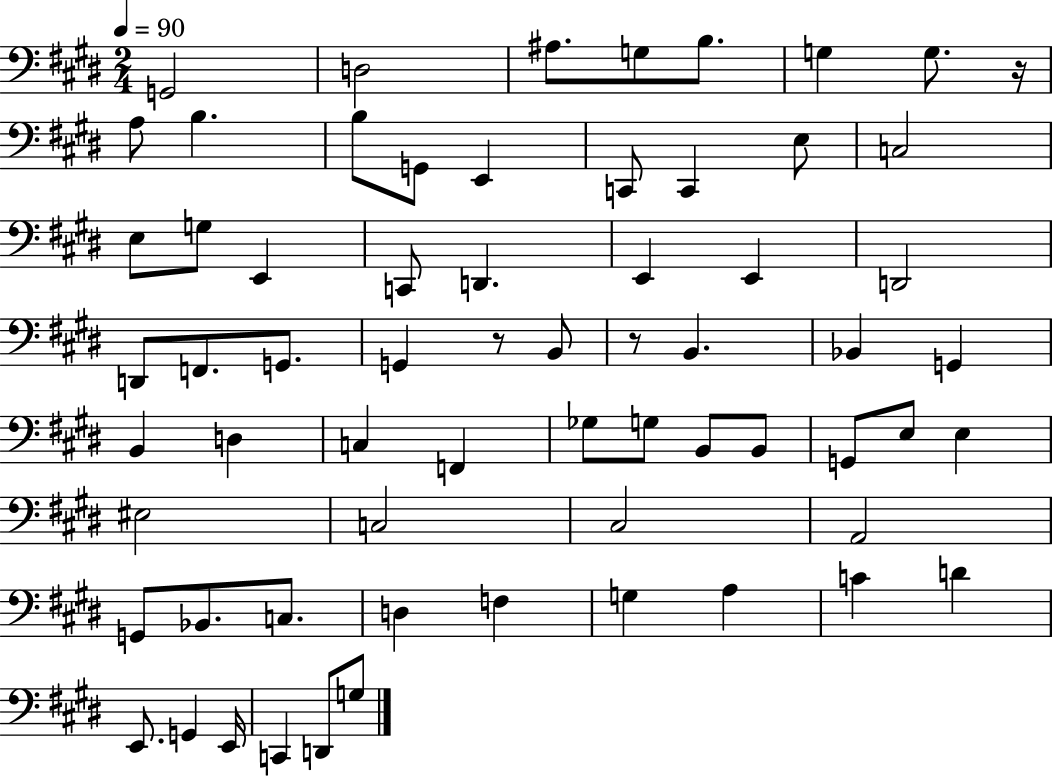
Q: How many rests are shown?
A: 3